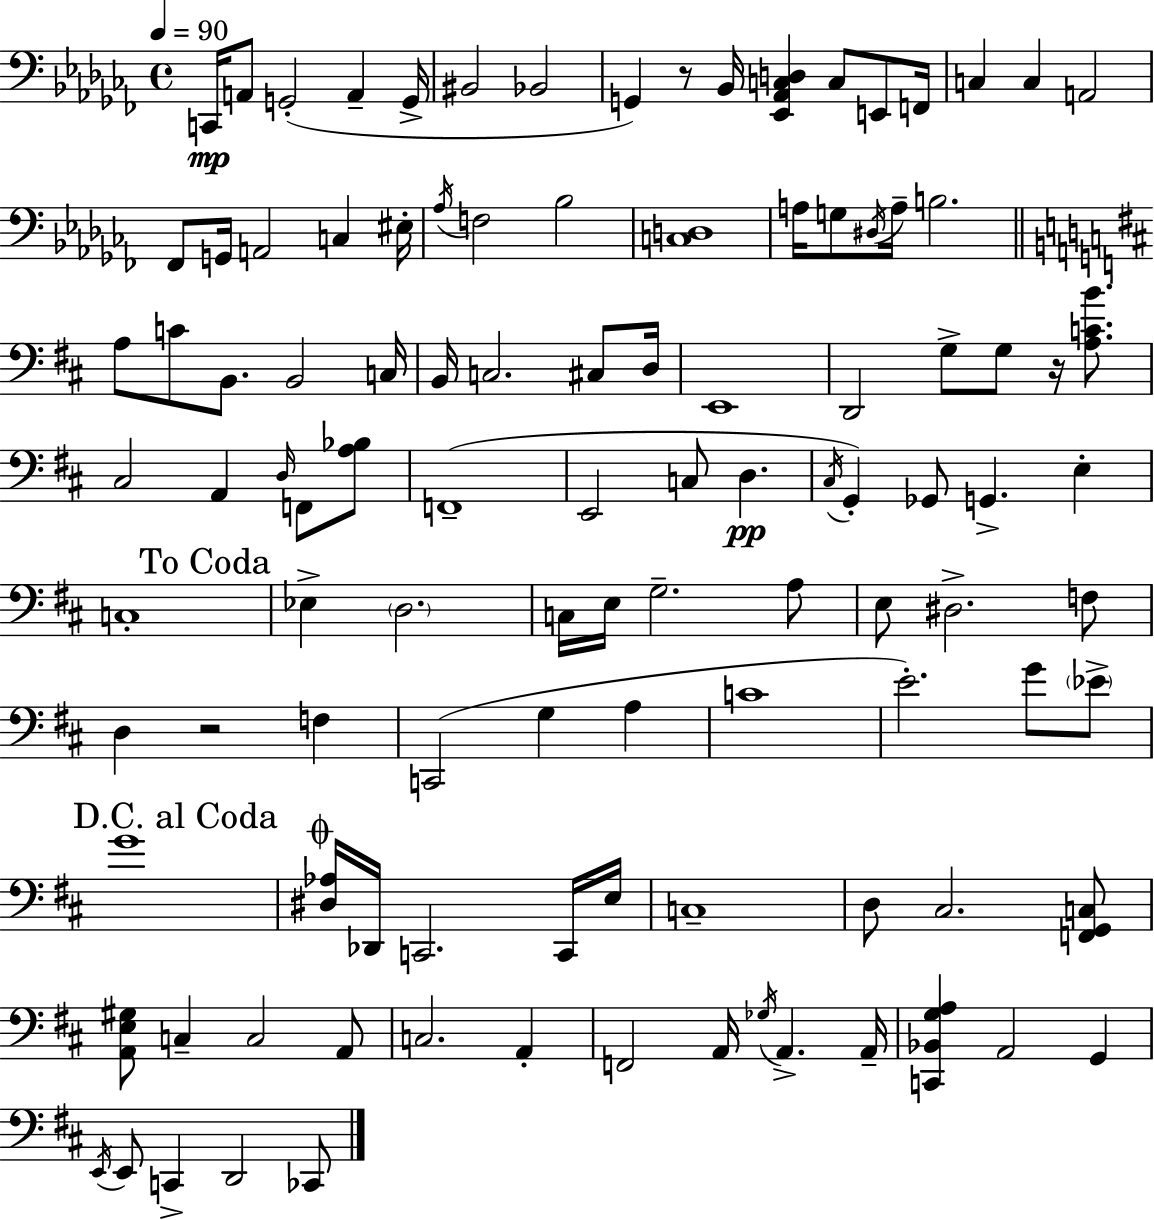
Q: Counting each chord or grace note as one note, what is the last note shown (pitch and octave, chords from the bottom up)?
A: Cb2